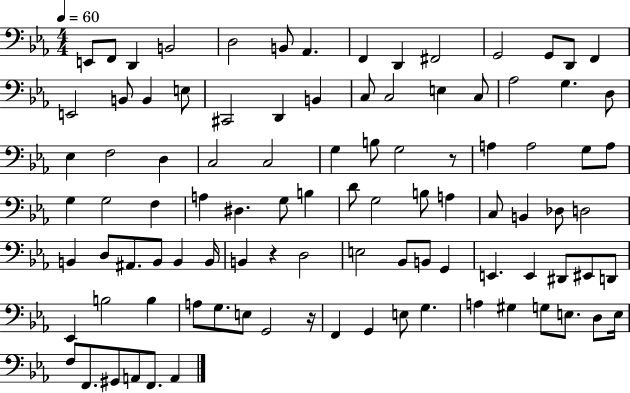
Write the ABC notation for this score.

X:1
T:
M:4/4
L:1/8
Q:1/4=60
K:Eb clef=bass
=E,, F,, D,,2 =B,,4 | D,4 =B,, A,,3 | F,,2 D,,2 ^F,,4 | G,,4 G,, D,, F,,2 |
=E,,4 =B,, =B,,2 =E, | ^C,,4 D,,2 =B,,2 | C, C,4 =E,2 C, | A,4 G,3 D, |
E,2 F,4 D,2 | C,4 C,4 | G,2 =B, G,4 z | =A,2 =A,4 G, =A, |
G,2 G,4 F,2 | =A,2 ^D,3 G, =B,2 | D G,4 =B, =A,2 | C, =B,,2 _D, =D,4 |
=B,,2 D, ^A,,3/2 =B,, =B,,2 =B,,/2 | =B,,2 z2 D,4 | =E,4 B,, =B,, G,,2 | =E,,3 =E,,2 ^D,, ^E,, =D,, |
E,,2 =B,4 =B,2 | =A, G,3/2 =E, G,,4 z/2 | F,,2 G,,2 =E, G,3 | =A,2 ^G,2 =G, =E,3/2 D, =E,/2 |
F, F,,3/2 ^G,, =A,, F,,3/2 =A,,2 |]